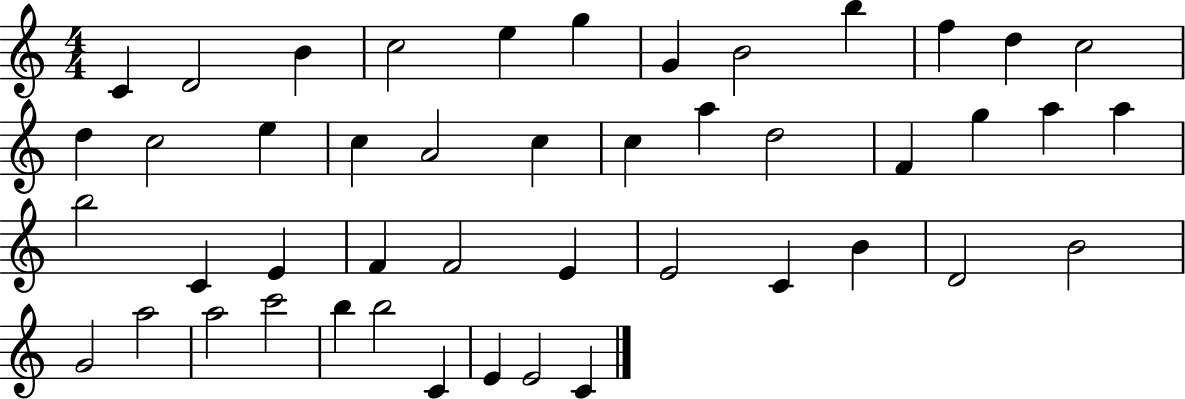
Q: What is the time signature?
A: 4/4